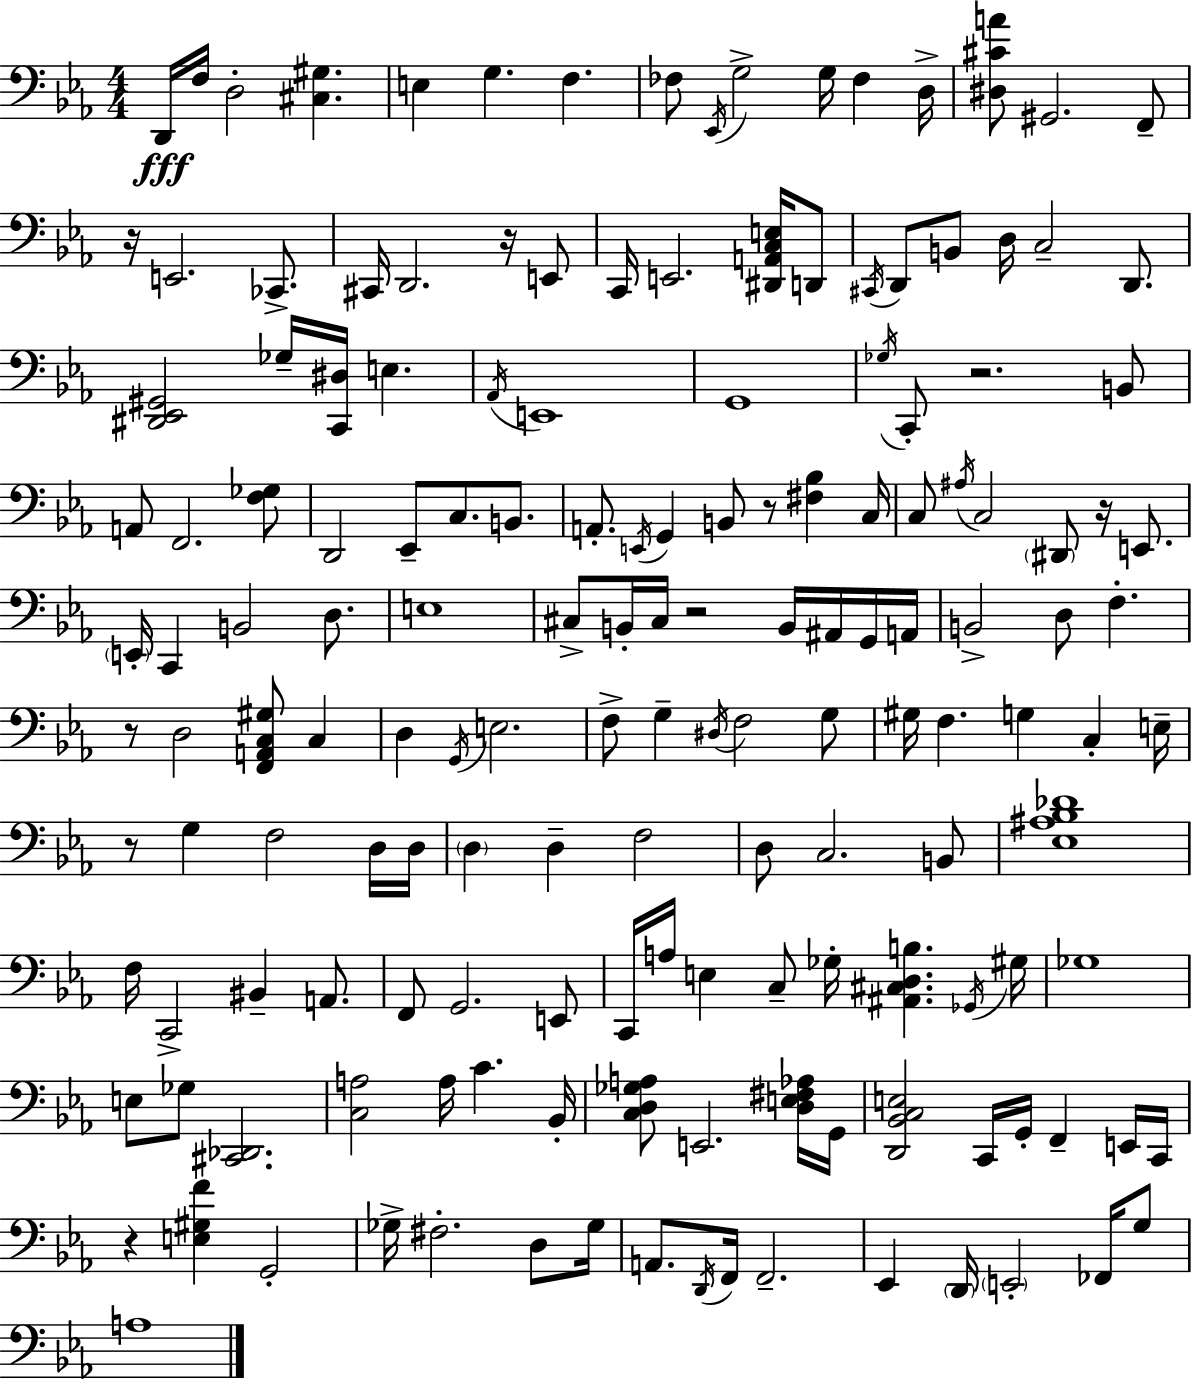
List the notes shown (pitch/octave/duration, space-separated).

D2/s F3/s D3/h [C#3,G#3]/q. E3/q G3/q. F3/q. Fb3/e {Eb2/s} G3/h G3/s Fb3/q D3/s [D#3,C#4,A4]/e G#2/h. F2/e R/s E2/h. Cb2/e. C#2/s D2/h. R/s E2/e C2/s E2/h. [D#2,A2,C3,E3]/s D2/e {C#2/s} D2/e B2/e D3/s C3/h D2/e. [D#2,Eb2,G#2]/h Gb3/s [C2,D#3]/s E3/q. {Ab2/s} E2/w G2/w {Gb3/s} C2/e R/h. B2/e A2/e F2/h. [F3,Gb3]/e D2/h Eb2/e C3/e. B2/e. A2/e. {E2/s} G2/q B2/e R/e [F#3,Bb3]/q C3/s C3/e {A#3/s} C3/h D#2/e R/s E2/e. E2/s C2/q B2/h D3/e. E3/w C#3/e B2/s C#3/s R/h B2/s A#2/s G2/s A2/s B2/h D3/e F3/q. R/e D3/h [F2,A2,C3,G#3]/e C3/q D3/q {G2/s} E3/h. F3/e G3/q {D#3/s} F3/h G3/e G#3/s F3/q. G3/q C3/q E3/s R/e G3/q F3/h D3/s D3/s D3/q D3/q F3/h D3/e C3/h. B2/e [Eb3,A#3,Bb3,Db4]/w F3/s C2/h B#2/q A2/e. F2/e G2/h. E2/e C2/s A3/s E3/q C3/e Gb3/s [A#2,C#3,D3,B3]/q. {Gb2/s} G#3/s Gb3/w E3/e Gb3/e [C#2,Db2]/h. [C3,A3]/h A3/s C4/q. Bb2/s [C3,D3,Gb3,A3]/e E2/h. [D3,E3,F#3,Ab3]/s G2/s [D2,Bb2,C3,E3]/h C2/s G2/s F2/q E2/s C2/s R/q [E3,G#3,F4]/q G2/h Gb3/s F#3/h. D3/e Gb3/s A2/e. {D2/s} F2/s F2/h. Eb2/q D2/s E2/h Fb2/s G3/e A3/w